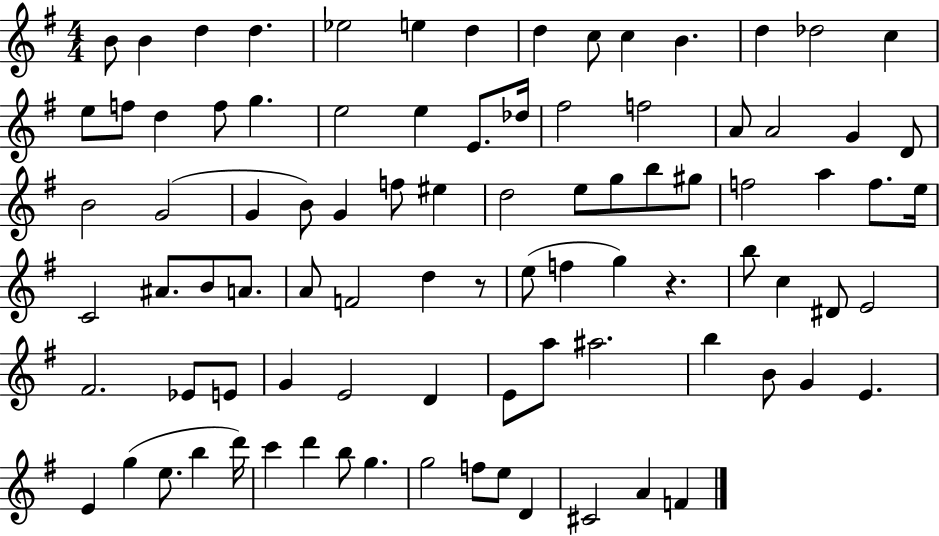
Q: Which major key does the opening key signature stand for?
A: G major